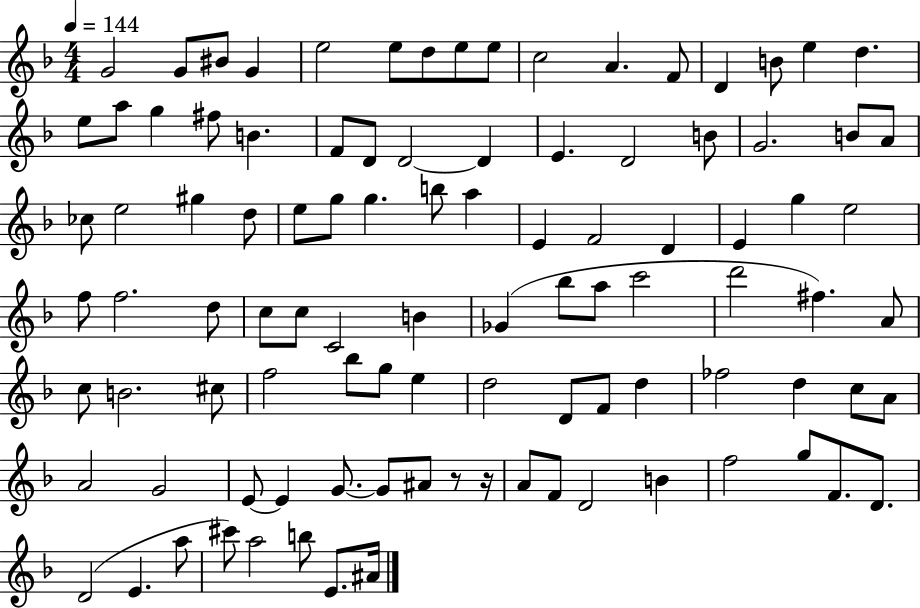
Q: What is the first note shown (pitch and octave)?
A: G4